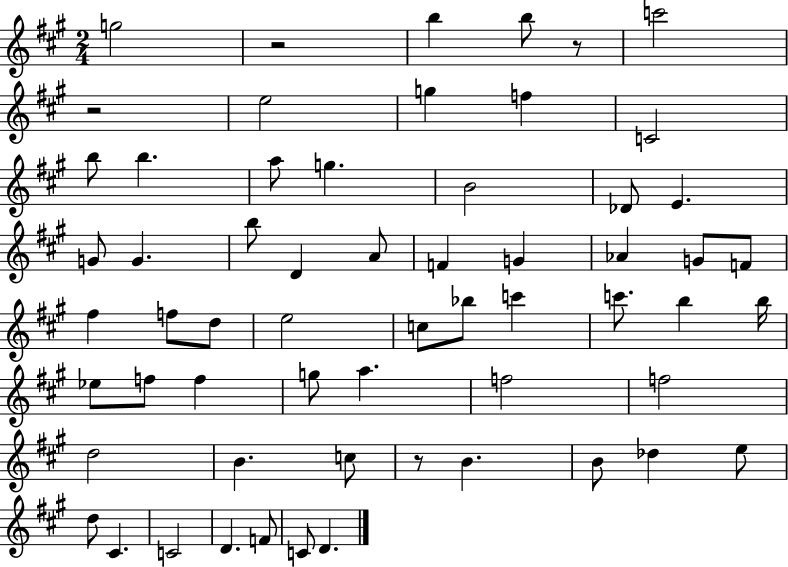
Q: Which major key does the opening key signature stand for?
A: A major